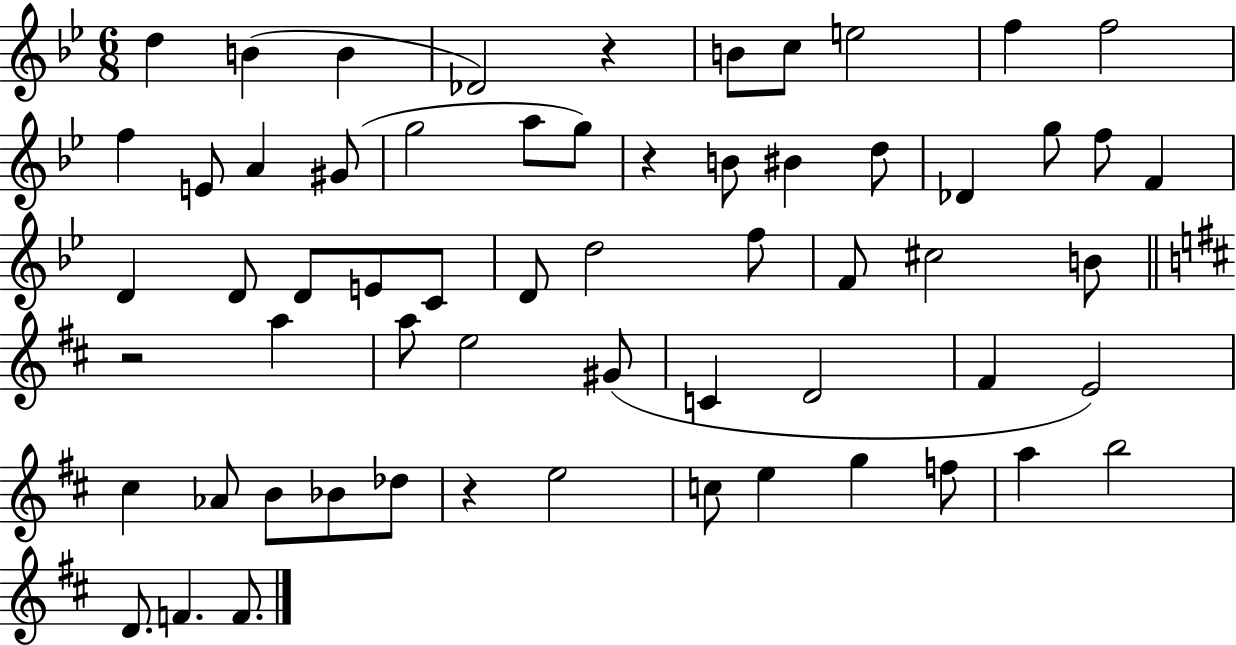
{
  \clef treble
  \numericTimeSignature
  \time 6/8
  \key bes \major
  d''4 b'4( b'4 | des'2) r4 | b'8 c''8 e''2 | f''4 f''2 | \break f''4 e'8 a'4 gis'8( | g''2 a''8 g''8) | r4 b'8 bis'4 d''8 | des'4 g''8 f''8 f'4 | \break d'4 d'8 d'8 e'8 c'8 | d'8 d''2 f''8 | f'8 cis''2 b'8 | \bar "||" \break \key d \major r2 a''4 | a''8 e''2 gis'8( | c'4 d'2 | fis'4 e'2) | \break cis''4 aes'8 b'8 bes'8 des''8 | r4 e''2 | c''8 e''4 g''4 f''8 | a''4 b''2 | \break d'8. f'4. f'8. | \bar "|."
}